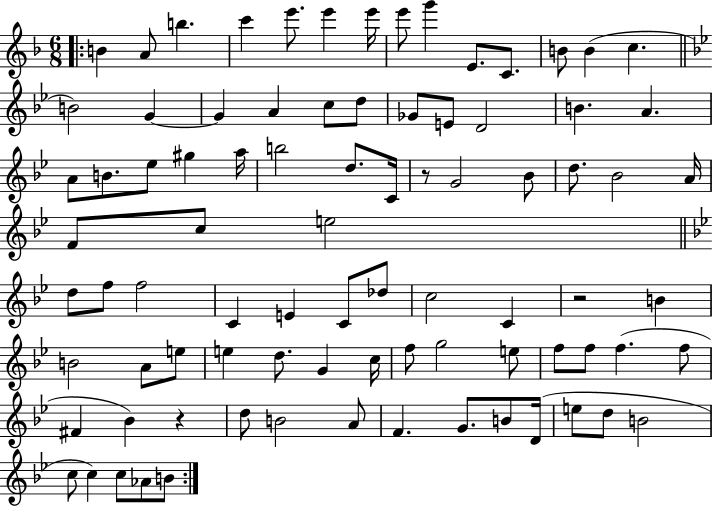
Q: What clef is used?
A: treble